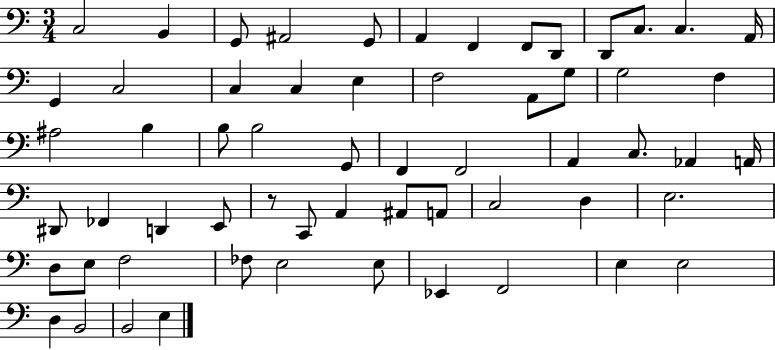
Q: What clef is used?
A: bass